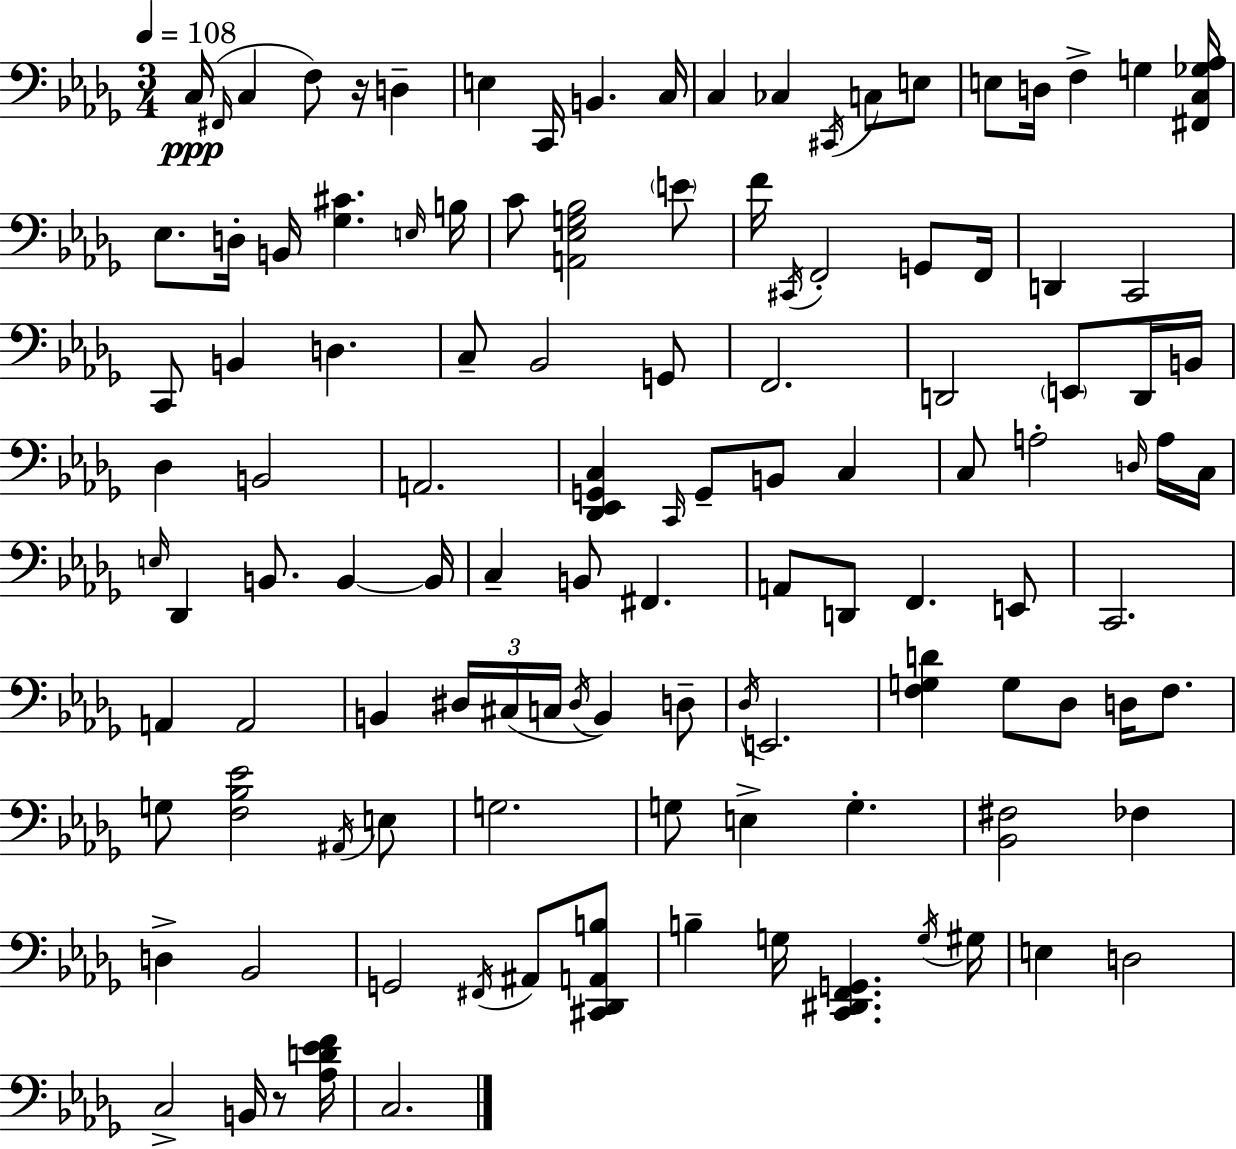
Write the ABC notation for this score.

X:1
T:
M:3/4
L:1/8
Q:1/4=108
K:Bbm clef=bass
(!ppp!C,/2 {^F,,/2} C,2 =F,) z/2 !tenuto!=D,2 | =E,2 C,,/2 =B,,3 C,/2 | C,2 _C,2 {/^C,,/2} =C, =E, | =E, =D,/2 !accent!F,2 =G,2 [^F,,C,_G,A,]/2 |
E,3/2 .=D,/2 =B,,/2 [G,^C]3 {=E,/2} =B,/2 | C [=A,,E,=G,B,]4 =E | F/2 {/^C,,/2} .F,,4 =G,, F,,/2 | =D,,2 C,,4 |
C,, =B,,2 =D,3 | !tenuto!C, B,,4 =G,, | F,,6 | =D,,4 =E,, =D,,/2 =B,,/2 |
D,2 =B,,4 | =A,,6 | [D,,E,,=G,,C,]2 {C,,/2} !tenuto!=G,, =B,, C,2 | C, .=A,4 {=D,/2} =A,/2 C,/2 |
{=E,/2} D,,2 =B,,3/2 =B,,2- =B,,/2 | !tenuto!C,2 =B,, ^F,,3 | =A,, =D,, F,,3 =E,, | C,,6 |
=A,,2 =A,,4 | =B,,2 (3^D,/2 (^C,/2 =C,/2 {/^D,/2} =B,,2) !tenuto!=D, | {/D,/2} =E,,6 | [F,=G,=D]2 =G, _D, =D,/2 F,3/2 |
=G, [F,B,E]4 {/^A,,/2} =E, | =G,6 | =G, !accent!=E,2 .=G,3 | [B,,^F,]4 _F,2 |
!accent!=D,2 B,,4 | =G,,4 {/^F,,/2} ^A,, [^C,,D,,=A,,=B,] | !tenuto!=B,2 =G,/2 [C,,^D,,F,,=G,,]3 {/=G,/2} ^G,/2 | =E,2 =D,4 |
!accent!C,4 =B,,/2 z [A,=DEF]/2 | C,6 |]